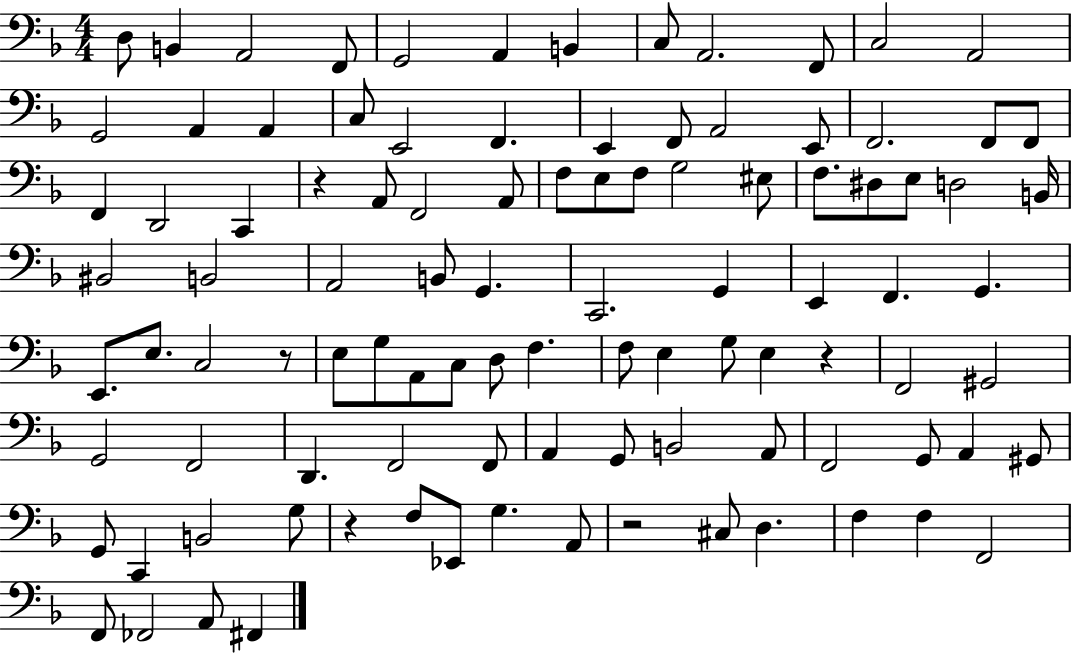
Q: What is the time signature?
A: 4/4